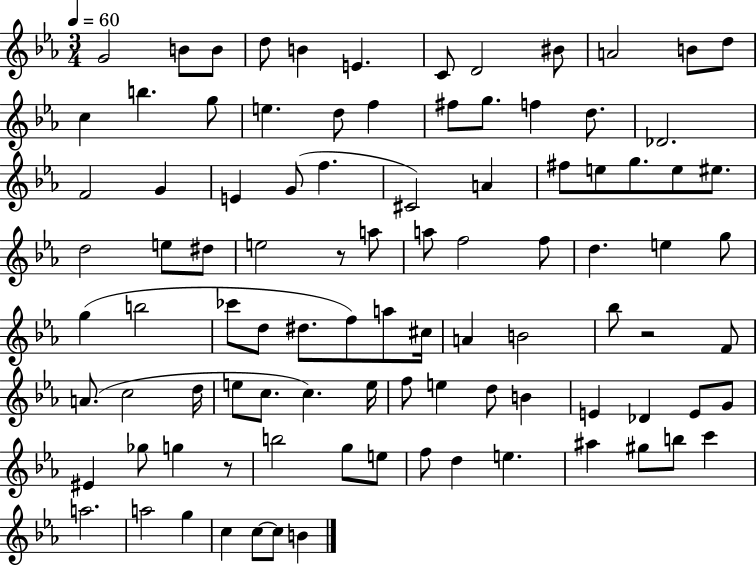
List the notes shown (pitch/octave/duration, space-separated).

G4/h B4/e B4/e D5/e B4/q E4/q. C4/e D4/h B#4/e A4/h B4/e D5/e C5/q B5/q. G5/e E5/q. D5/e F5/q F#5/e G5/e. F5/q D5/e. Db4/h. F4/h G4/q E4/q G4/e F5/q. C#4/h A4/q F#5/e E5/e G5/e. E5/e E#5/e. D5/h E5/e D#5/e E5/h R/e A5/e A5/e F5/h F5/e D5/q. E5/q G5/e G5/q B5/h Cb6/e D5/e D#5/e. F5/e A5/e C#5/s A4/q B4/h Bb5/e R/h F4/e A4/e. C5/h D5/s E5/e C5/e. C5/q. E5/s F5/e E5/q D5/e B4/q E4/q Db4/q E4/e G4/e E#4/q Gb5/e G5/q R/e B5/h G5/e E5/e F5/e D5/q E5/q. A#5/q G#5/e B5/e C6/q A5/h. A5/h G5/q C5/q C5/e C5/e B4/q